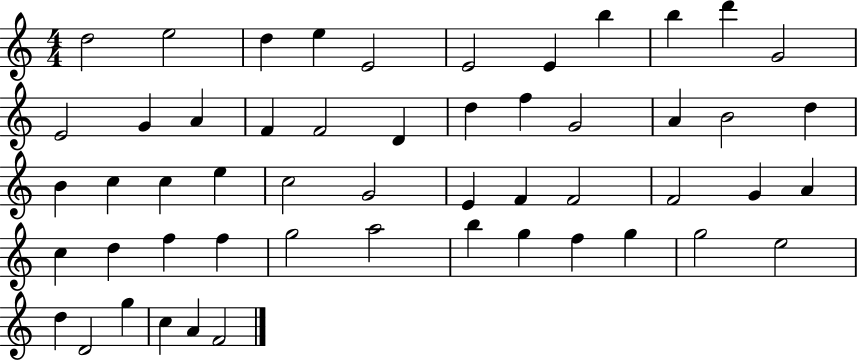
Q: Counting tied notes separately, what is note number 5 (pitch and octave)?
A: E4